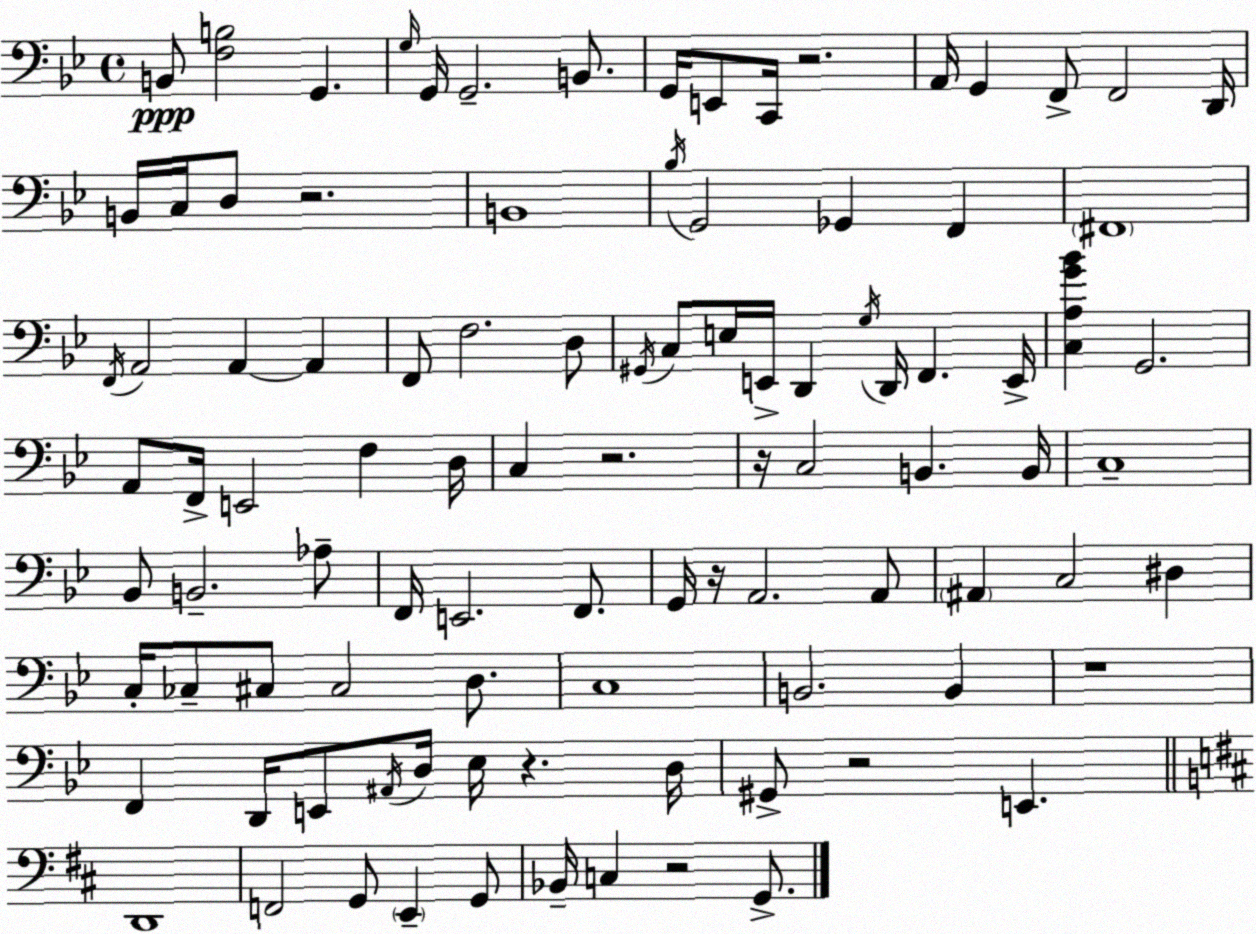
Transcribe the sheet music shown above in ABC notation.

X:1
T:
M:C
L:1/8
K:Bb clef=bass
!ppp!=B,, [F,=B,]4 G,,3 | {G,/2} G,,/2 !tenuto!G,,6 =B,,3/2 | G,,/2 =E,, C,,/2 z6 | A,,/2 G,,2 !accent!F,, F,,4 D,,/2 |
=B,,/2 C,/2 D, z6 | =B,,8 | {/B,/2} G,,4 _G,,2 F,,2 | ^F,,8 |
{/F,,/2} A,,4 A,,2- A,,2 | F,, F,6 D, | {/^G,,/2} C, =E,/2 !accent!=E,,/2 D,,2 {/=G,/2} D,,/2 F,,3 !accent!=E,,/2 | [C,A,GB]2 G,,6 |
A,, !accent!F,,/2 =E,,4 F,2 D,/2 | C,2 z6 | z/2 C,4 =B,,3 =B,,/2 | !tenuto!C,8 |
B,, !tenuto!=B,,6 !tenuto!_A, | F,,/2 =E,,6 F,,3/2 | G,,/2 z/2 A,,6 A,, | ^A,,2 C,4 ^D,2 |
.C,/2 !tenuto!_C, ^C, ^C,4 D,3/2 | C,8 | =B,,6 =B,,2 | z8 |
F,,2 D,,/2 =E,, {/^A,,/2} D,/2 _E,/2 z3 D,/2 | !accent!^G,, z4 =E,,3 ||
K:D clef=bass
D,,8 | =F,,4 G,, !tenuto!E,,2 G,, | !tenuto!_B,,/2 =C,2 z4 !accent!G,,3/2 |]